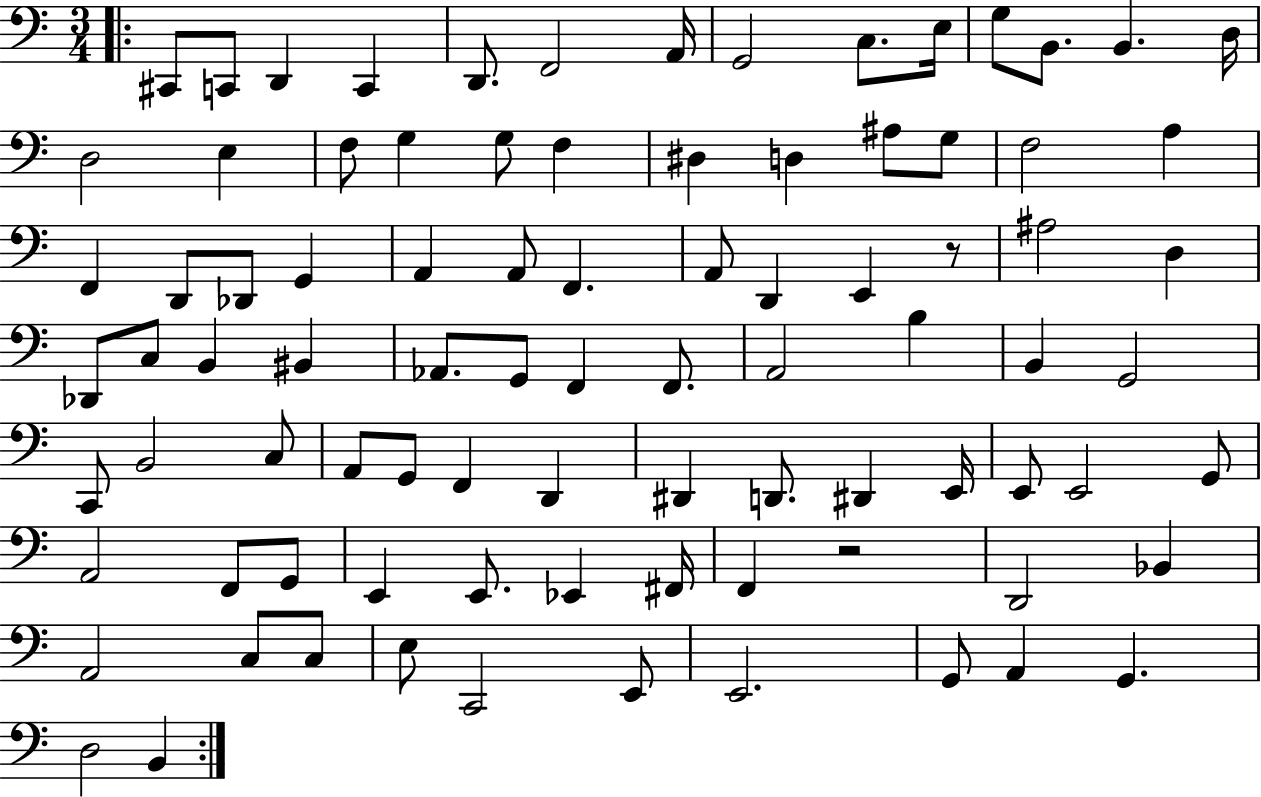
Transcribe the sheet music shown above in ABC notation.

X:1
T:
M:3/4
L:1/8
K:C clef=bass
|: ^C,, =C,, D,,2 =C,,2 | D,,3/2 F,,4 A,,/2 | G,,4 C,3/2 E,/2 | G, B,,3/2 B,,3 D,/2 |
D,4 E,2 | F, G,2 G, F,2 | ^D,2 =D,2 ^A, G, | F,4 A,2 |
F,,2 D,, _D,, G,,2 | A,,2 A,, F,,3 | A,, D,,2 E,,2 z | ^A,4 D,2 |
_D,, C, B,,2 ^B,,2 | _A,,3/2 G,, F,,2 F,,3/2 | A,,4 B,2 | B,,2 G,,4 |
C,, B,,4 C, | A,, G,, F,,2 D,,2 | ^D,,2 =D,,3/2 ^D,,2 E,,/2 | E,, E,,4 G,, |
A,,4 F,, G,, | E,,2 E,,3/2 _E,,2 ^F,,/2 | F,,2 z4 | D,,4 _B,,2 |
A,,4 C, C, | E, C,,4 E,, | E,,6 | G,, A,,2 G,,3 |
D,4 B,,2 :|